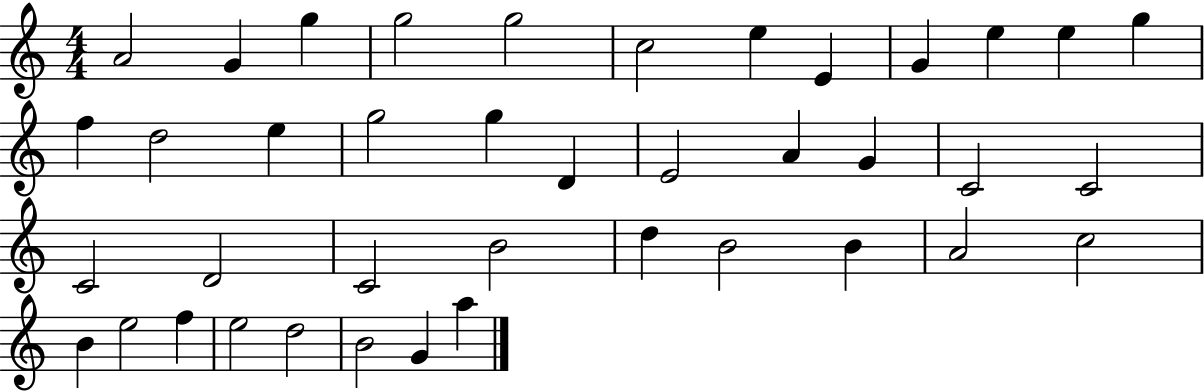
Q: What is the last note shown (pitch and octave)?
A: A5